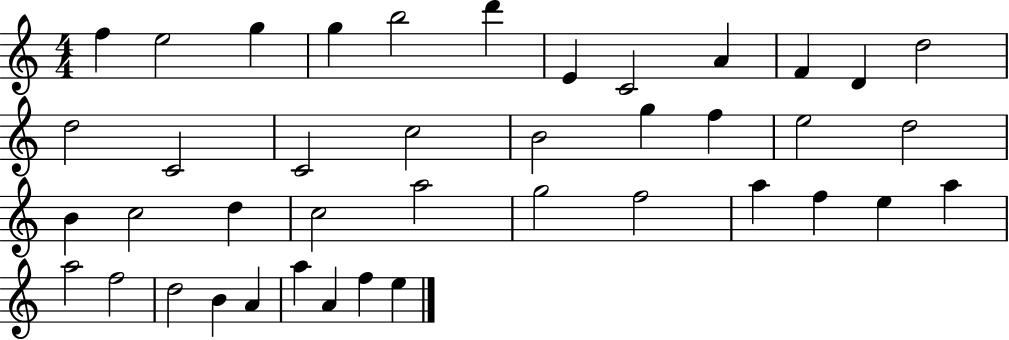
{
  \clef treble
  \numericTimeSignature
  \time 4/4
  \key c \major
  f''4 e''2 g''4 | g''4 b''2 d'''4 | e'4 c'2 a'4 | f'4 d'4 d''2 | \break d''2 c'2 | c'2 c''2 | b'2 g''4 f''4 | e''2 d''2 | \break b'4 c''2 d''4 | c''2 a''2 | g''2 f''2 | a''4 f''4 e''4 a''4 | \break a''2 f''2 | d''2 b'4 a'4 | a''4 a'4 f''4 e''4 | \bar "|."
}